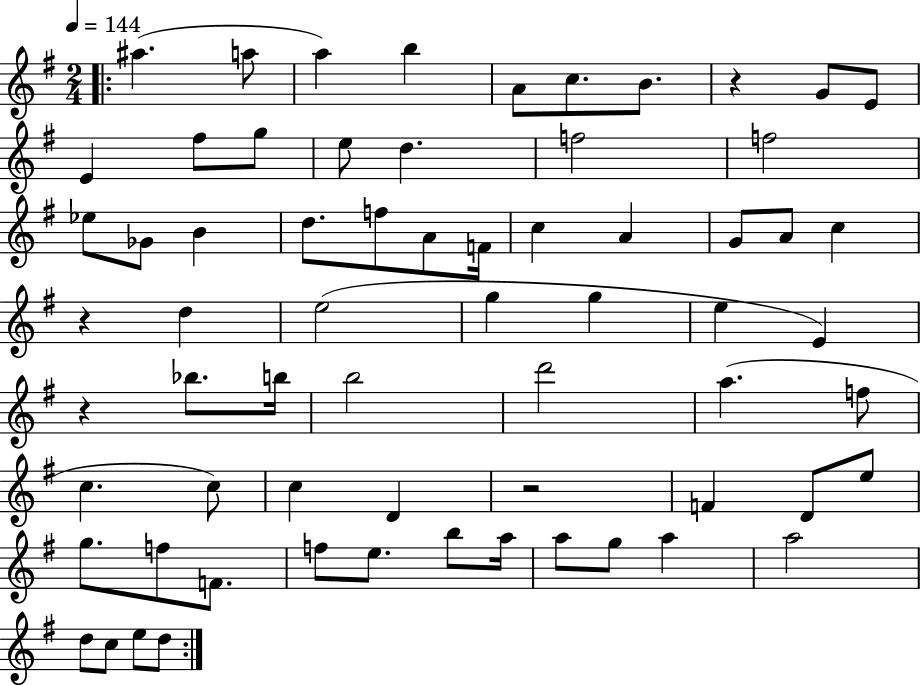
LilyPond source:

{
  \clef treble
  \numericTimeSignature
  \time 2/4
  \key g \major
  \tempo 4 = 144
  \repeat volta 2 { \bar ".|:" ais''4.( a''8 | a''4) b''4 | a'8 c''8. b'8. | r4 g'8 e'8 | \break e'4 fis''8 g''8 | e''8 d''4. | f''2 | f''2 | \break ees''8 ges'8 b'4 | d''8. f''8 a'8 f'16 | c''4 a'4 | g'8 a'8 c''4 | \break r4 d''4 | e''2( | g''4 g''4 | e''4 e'4) | \break r4 bes''8. b''16 | b''2 | d'''2 | a''4.( f''8 | \break c''4. c''8) | c''4 d'4 | r2 | f'4 d'8 e''8 | \break g''8. f''8 f'8. | f''8 e''8. b''8 a''16 | a''8 g''8 a''4 | a''2 | \break d''8 c''8 e''8 d''8 | }
}